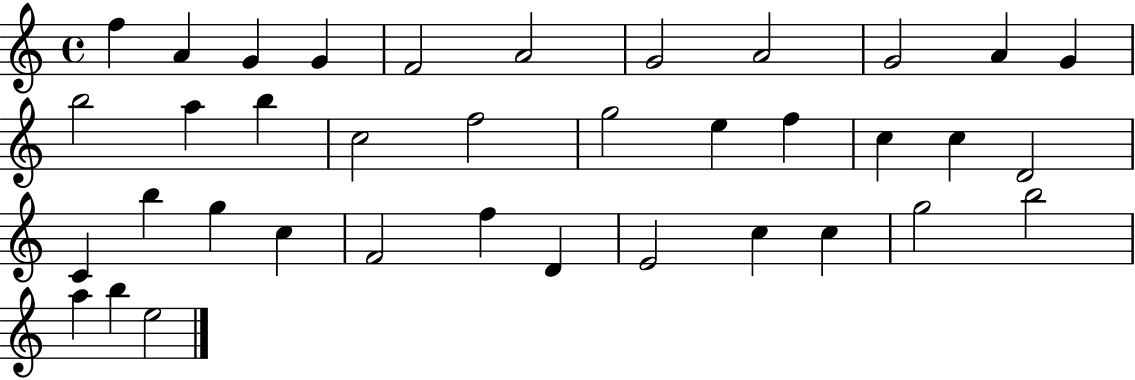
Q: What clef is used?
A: treble